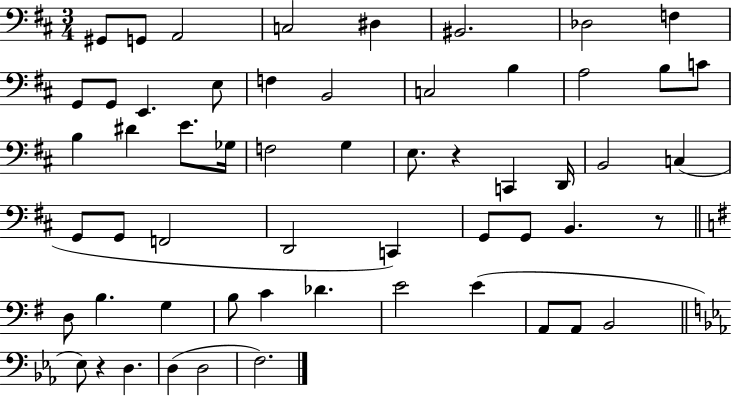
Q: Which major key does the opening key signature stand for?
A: D major